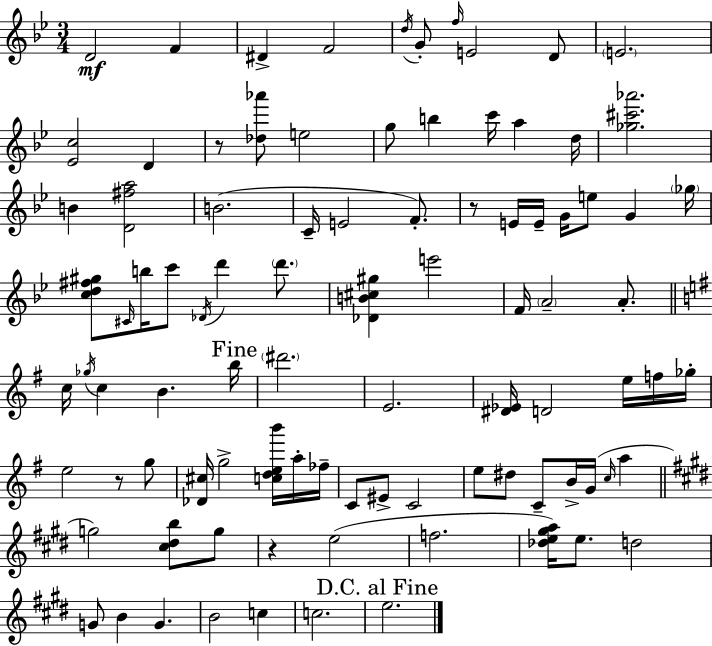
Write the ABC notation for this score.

X:1
T:
M:3/4
L:1/8
K:Bb
!mf!D4 F2 | !accent!^D2 F4 | {/d/2} .G {f/2} =E4 D | =E6 |
[Ec]4 D2 | z [_d_a'] =e4 | g =b2 c'/2 a2 d/2 | [_g^c'_a']6 |
=B2 [D^fa]4 | (=B6 | !tenuto!C/2 =E4 .F3/2) | z =E/2 !tenuto!=E/2 G/2 =e G2 _g/2 |
[cd^f^g] {^C/2} =b/2 =c' {/_D/2} =d'2 =d'3/2 | [_D=B^c^g]2 =e'4 | F/2 !tenuto!A4 .A3/2 ||
K:G
c/2 {/_g/2} c2 B3 b/2 "^Fine"| ^d'6 | E6 | [^D_E]/2 =D4 =e/2 =f/2 ._g/2 |
e4 z g | [_D^c]/2 !accent!g4 [=c=deb']/2 .a/2 !tenuto!_f/2 | C !accent!^E C4 | e ^d !tenuto!C !accent!B/2 (G/2 {c/2} a2 ||
K:E
=g4) [cdb] =g | z2 (e4 | =f6 | [_dega]/2) e3/2 =d4 |
=G B2 =G3 | B4 =c2 | =c6 | e6 "^D.C. al Fine"|]